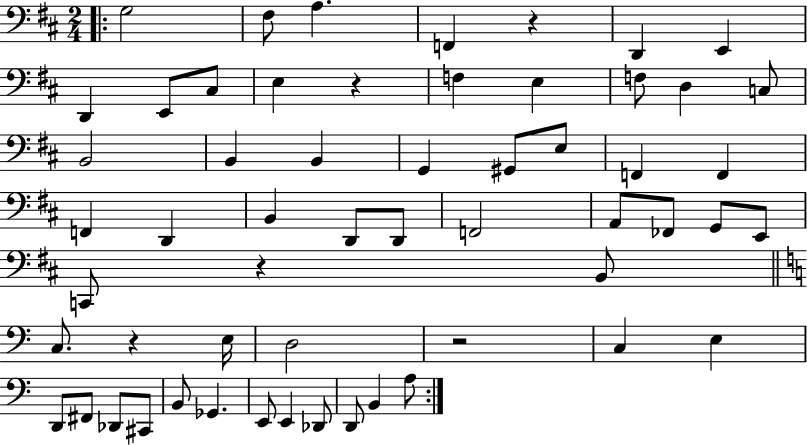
{
  \clef bass
  \numericTimeSignature
  \time 2/4
  \key d \major
  \repeat volta 2 { \bar ".|:" g2 | fis8 a4. | f,4 r4 | d,4 e,4 | \break d,4 e,8 cis8 | e4 r4 | f4 e4 | f8 d4 c8 | \break b,2 | b,4 b,4 | g,4 gis,8 e8 | f,4 f,4 | \break f,4 d,4 | b,4 d,8 d,8 | f,2 | a,8 fes,8 g,8 e,8 | \break c,8 r4 b,8 | \bar "||" \break \key c \major c8. r4 e16 | d2 | r2 | c4 e4 | \break d,8 fis,8 des,8 cis,8 | b,8 ges,4. | e,8 e,4 des,8 | d,8 b,4 a8 | \break }
}